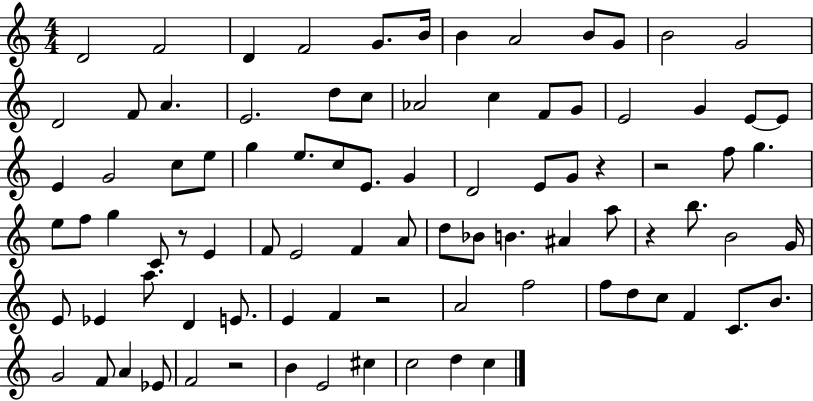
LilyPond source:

{
  \clef treble
  \numericTimeSignature
  \time 4/4
  \key c \major
  d'2 f'2 | d'4 f'2 g'8. b'16 | b'4 a'2 b'8 g'8 | b'2 g'2 | \break d'2 f'8 a'4. | e'2. d''8 c''8 | aes'2 c''4 f'8 g'8 | e'2 g'4 e'8~ e'8 | \break e'4 g'2 c''8 e''8 | g''4 e''8. c''8 e'8. g'4 | d'2 e'8 g'8 r4 | r2 f''8 g''4. | \break e''8 f''8 g''4 c'8 r8 e'4 | f'8 e'2 f'4 a'8 | d''8 bes'8 b'4. ais'4 a''8 | r4 b''8. b'2 g'16 | \break e'8 ees'4 a''8. d'4 e'8. | e'4 f'4 r2 | a'2 f''2 | f''8 d''8 c''8 f'4 c'8. b'8. | \break g'2 f'8 a'4 ees'8 | f'2 r2 | b'4 e'2 cis''4 | c''2 d''4 c''4 | \break \bar "|."
}